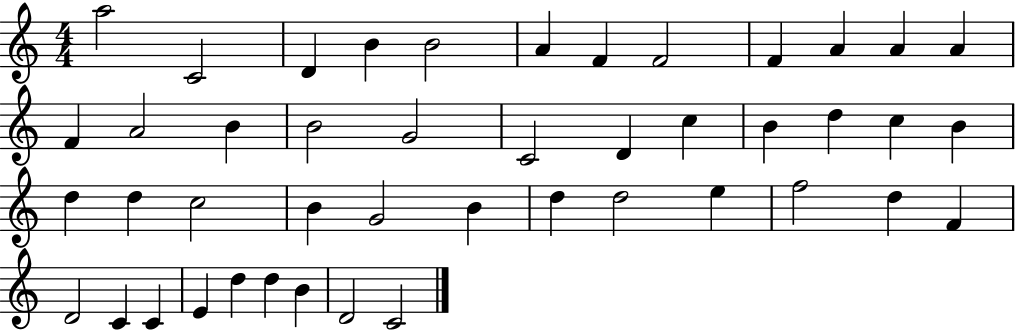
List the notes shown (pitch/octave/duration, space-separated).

A5/h C4/h D4/q B4/q B4/h A4/q F4/q F4/h F4/q A4/q A4/q A4/q F4/q A4/h B4/q B4/h G4/h C4/h D4/q C5/q B4/q D5/q C5/q B4/q D5/q D5/q C5/h B4/q G4/h B4/q D5/q D5/h E5/q F5/h D5/q F4/q D4/h C4/q C4/q E4/q D5/q D5/q B4/q D4/h C4/h